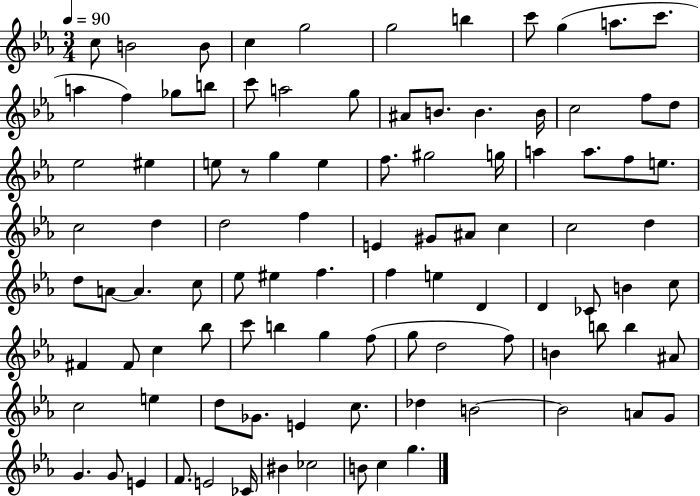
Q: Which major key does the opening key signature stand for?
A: Eb major